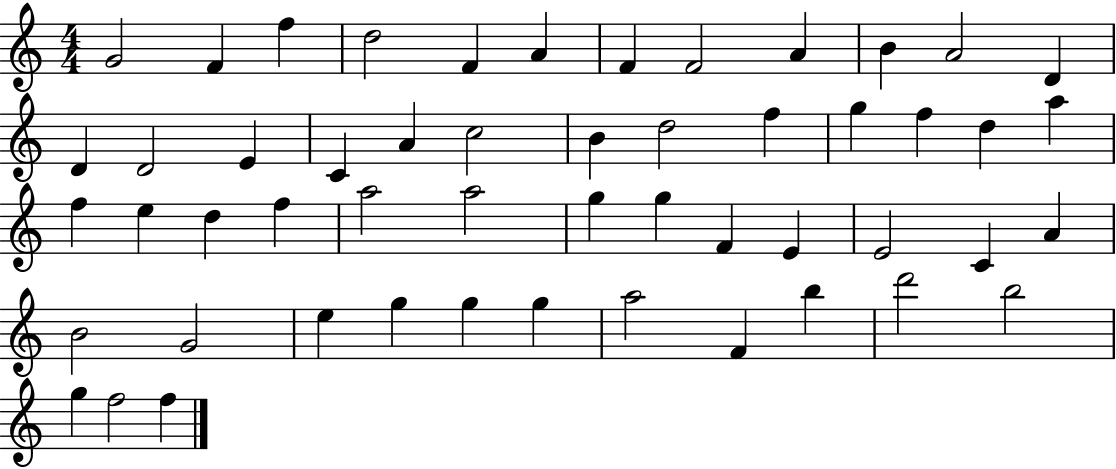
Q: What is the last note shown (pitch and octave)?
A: F5